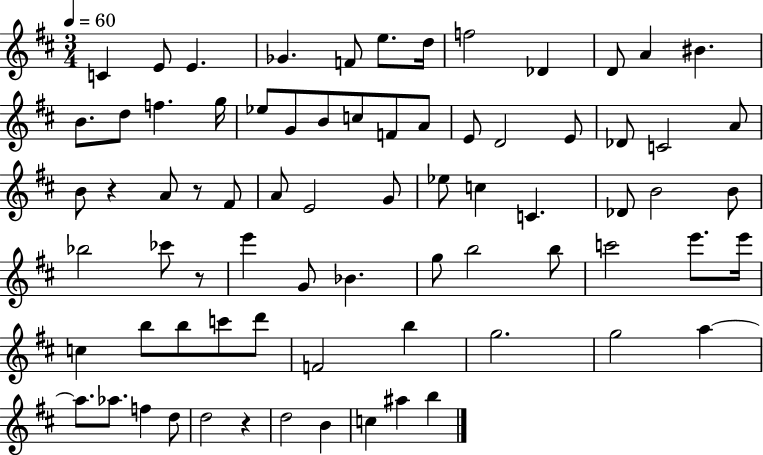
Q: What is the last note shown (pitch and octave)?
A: B5